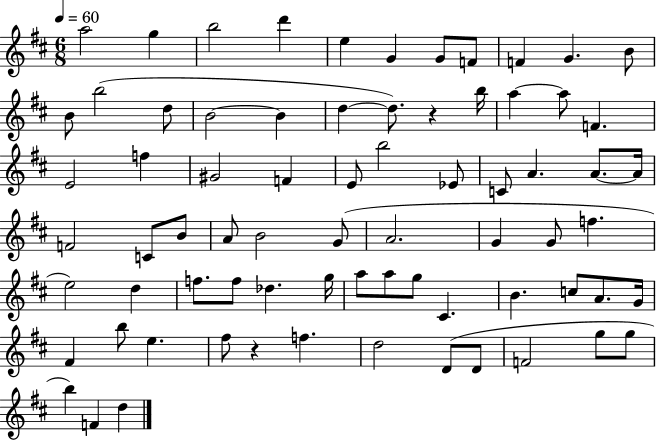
A5/h G5/q B5/h D6/q E5/q G4/q G4/e F4/e F4/q G4/q. B4/e B4/e B5/h D5/e B4/h B4/q D5/q D5/e. R/q B5/s A5/q A5/e F4/q. E4/h F5/q G#4/h F4/q E4/e B5/h Eb4/e C4/e A4/q. A4/e. A4/s F4/h C4/e B4/e A4/e B4/h G4/e A4/h. G4/q G4/e F5/q. E5/h D5/q F5/e. F5/e Db5/q. G5/s A5/e A5/e G5/e C#4/q. B4/q. C5/e A4/e. G4/s F#4/q B5/e E5/q. F#5/e R/q F5/q. D5/h D4/e D4/e F4/h G5/e G5/e B5/q F4/q D5/q